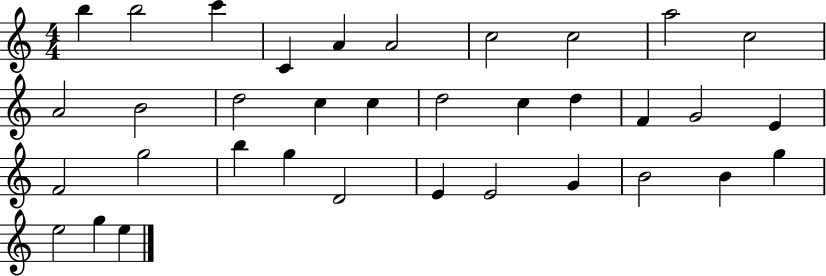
B5/q B5/h C6/q C4/q A4/q A4/h C5/h C5/h A5/h C5/h A4/h B4/h D5/h C5/q C5/q D5/h C5/q D5/q F4/q G4/h E4/q F4/h G5/h B5/q G5/q D4/h E4/q E4/h G4/q B4/h B4/q G5/q E5/h G5/q E5/q